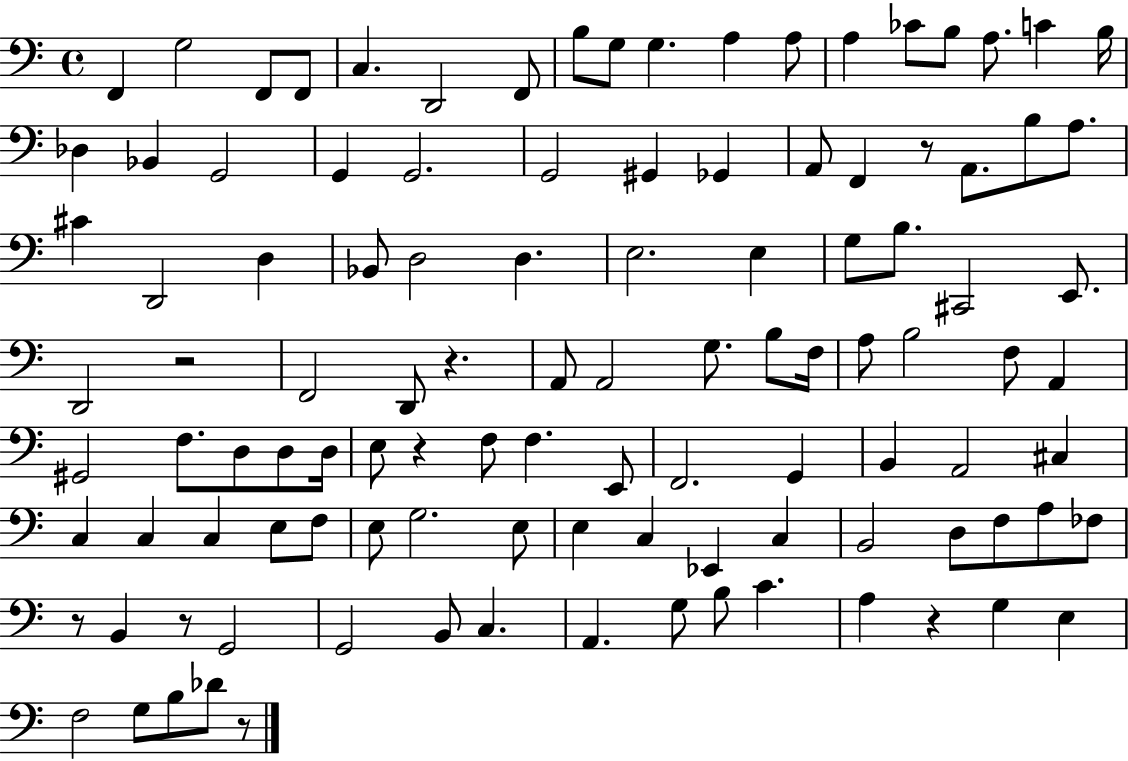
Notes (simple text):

F2/q G3/h F2/e F2/e C3/q. D2/h F2/e B3/e G3/e G3/q. A3/q A3/e A3/q Cb4/e B3/e A3/e. C4/q B3/s Db3/q Bb2/q G2/h G2/q G2/h. G2/h G#2/q Gb2/q A2/e F2/q R/e A2/e. B3/e A3/e. C#4/q D2/h D3/q Bb2/e D3/h D3/q. E3/h. E3/q G3/e B3/e. C#2/h E2/e. D2/h R/h F2/h D2/e R/q. A2/e A2/h G3/e. B3/e F3/s A3/e B3/h F3/e A2/q G#2/h F3/e. D3/e D3/e D3/s E3/e R/q F3/e F3/q. E2/e F2/h. G2/q B2/q A2/h C#3/q C3/q C3/q C3/q E3/e F3/e E3/e G3/h. E3/e E3/q C3/q Eb2/q C3/q B2/h D3/e F3/e A3/e Fb3/e R/e B2/q R/e G2/h G2/h B2/e C3/q. A2/q. G3/e B3/e C4/q. A3/q R/q G3/q E3/q F3/h G3/e B3/e Db4/e R/e